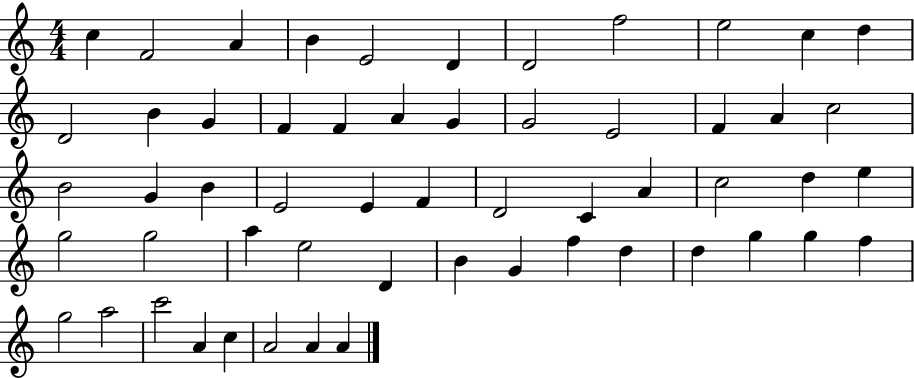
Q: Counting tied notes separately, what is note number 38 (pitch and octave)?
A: A5